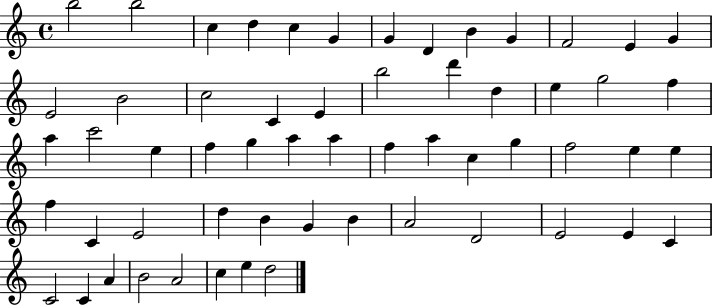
B5/h B5/h C5/q D5/q C5/q G4/q G4/q D4/q B4/q G4/q F4/h E4/q G4/q E4/h B4/h C5/h C4/q E4/q B5/h D6/q D5/q E5/q G5/h F5/q A5/q C6/h E5/q F5/q G5/q A5/q A5/q F5/q A5/q C5/q G5/q F5/h E5/q E5/q F5/q C4/q E4/h D5/q B4/q G4/q B4/q A4/h D4/h E4/h E4/q C4/q C4/h C4/q A4/q B4/h A4/h C5/q E5/q D5/h